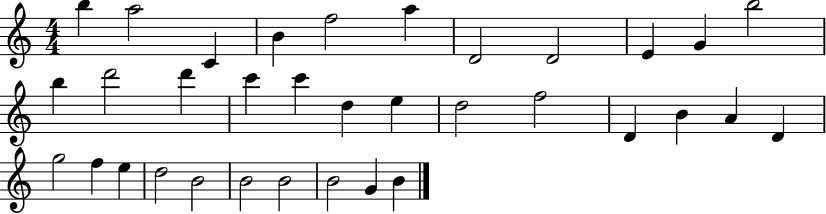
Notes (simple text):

B5/q A5/h C4/q B4/q F5/h A5/q D4/h D4/h E4/q G4/q B5/h B5/q D6/h D6/q C6/q C6/q D5/q E5/q D5/h F5/h D4/q B4/q A4/q D4/q G5/h F5/q E5/q D5/h B4/h B4/h B4/h B4/h G4/q B4/q